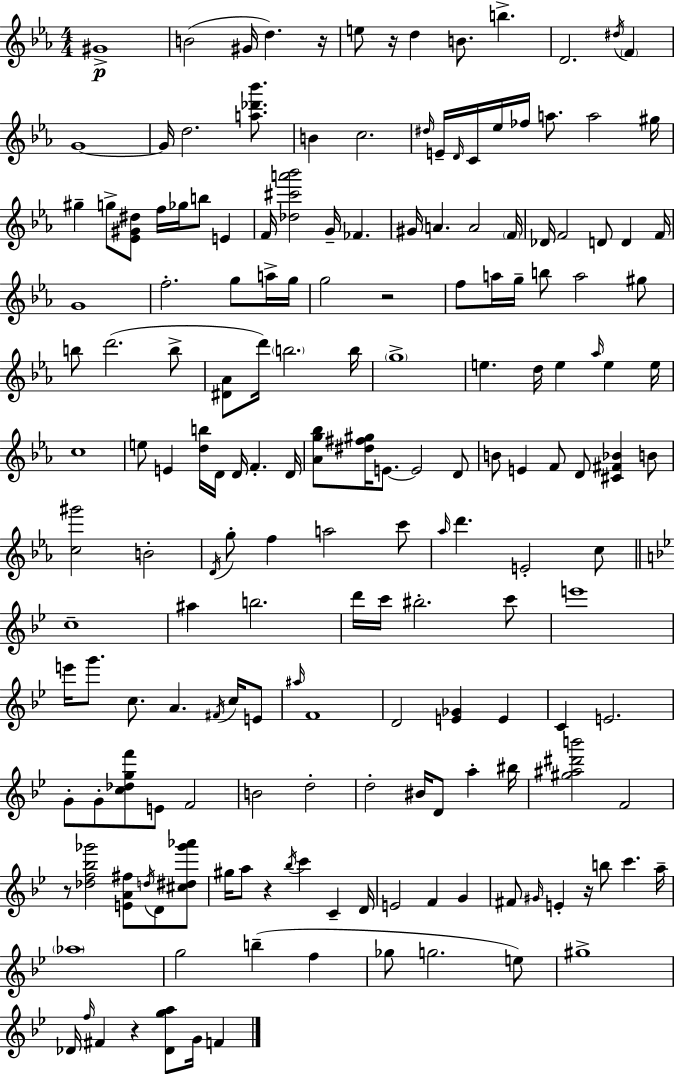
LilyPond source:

{
  \clef treble
  \numericTimeSignature
  \time 4/4
  \key c \minor
  gis'1->\p | b'2( gis'16 d''4.) r16 | e''8 r16 d''4 b'8. b''4.-> | d'2. \acciaccatura { dis''16 } \parenthesize f'4 | \break g'1~ | g'16 d''2. <a'' des''' bes'''>8. | b'4 c''2. | \grace { dis''16 } e'16-- \grace { d'16 } c'16 ees''16 fes''16 a''8. a''2 gis''16 | \break gis''4-- g''8-> <ees' gis' dis''>8 f''16 ges''16 b''8 e'4 | f'16 <des'' cis''' a''' bes'''>2 g'16-- fes'4. | gis'16 a'4. a'2 \parenthesize f'16 | des'16 f'2 d'8 d'4 f'16 | \break g'1 | f''2.-. g''8 a''16-> g''16 | g''2 r2 | f''8 a''16 g''16-- b''8 a''2 gis''8 | \break b''8 d'''2.( b''8-> | <dis' aes'>8 d'''16) \parenthesize b''2. b''16 | \parenthesize g''1-> | e''4. d''16 e''4 \grace { aes''16 } e''4 e''16 | \break c''1 | e''8 e'4 <d'' b''>16 d'16 d'16 f'4.-. d'16 | <aes' g'' bes''>8 <dis'' fis'' gis''>16 e'8.~ e'2 d'8 | b'8 e'4 f'8 d'8 <cis' fis' bes'>4 b'8 | \break <c'' gis'''>2 b'2-. | \acciaccatura { d'16 } g''8-. f''4 a''2 c'''8 | \grace { aes''16 } d'''4. e'2-. c''8 | \bar "||" \break \key g \minor c''1-- | ais''4 b''2. | d'''16 c'''16 bis''2.-. c'''8 | e'''1 | \break e'''16 g'''8. c''8. a'4. \acciaccatura { fis'16 } c''16 e'8 | \grace { ais''16 } f'1 | d'2 <e' ges'>4 e'4 | c'4 e'2. | \break g'8-. g'8-. <c'' des'' g'' f'''>8 e'8 f'2 | b'2 d''2-. | d''2-. bis'16 d'8 a''4-. bis''16 | <gis'' ais'' dis''' b'''>2 f'2 | \break r8 <des'' f'' bes'' ges'''>2 <e' a' fis''>8 \acciaccatura { d''16 } d'8 <cis'' dis'' ges''' aes'''>8 | gis''16 a''8 r4 \acciaccatura { bes''16 } c'''4 c'4-- d'16 | e'2 f'4 g'4 | fis'8 \grace { gis'16 } e'4-. r16 b''8 c'''4. a''16-- | \break \parenthesize aes''1 | g''2 b''4--( f''4 | ges''8 g''2. e''8) | gis''1-> | \break des'16 \grace { f''16 } fis'4 r4 <des' g'' a''>8 g'16 f'4 | \bar "|."
}